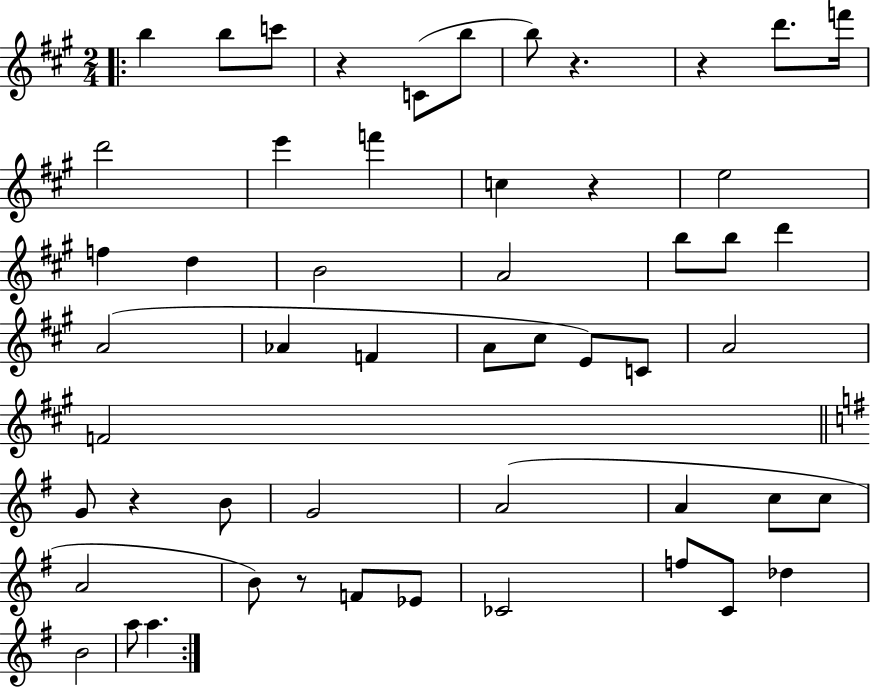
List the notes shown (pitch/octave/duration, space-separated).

B5/q B5/e C6/e R/q C4/e B5/e B5/e R/q. R/q D6/e. F6/s D6/h E6/q F6/q C5/q R/q E5/h F5/q D5/q B4/h A4/h B5/e B5/e D6/q A4/h Ab4/q F4/q A4/e C#5/e E4/e C4/e A4/h F4/h G4/e R/q B4/e G4/h A4/h A4/q C5/e C5/e A4/h B4/e R/e F4/e Eb4/e Cb4/h F5/e C4/e Db5/q B4/h A5/e A5/q.